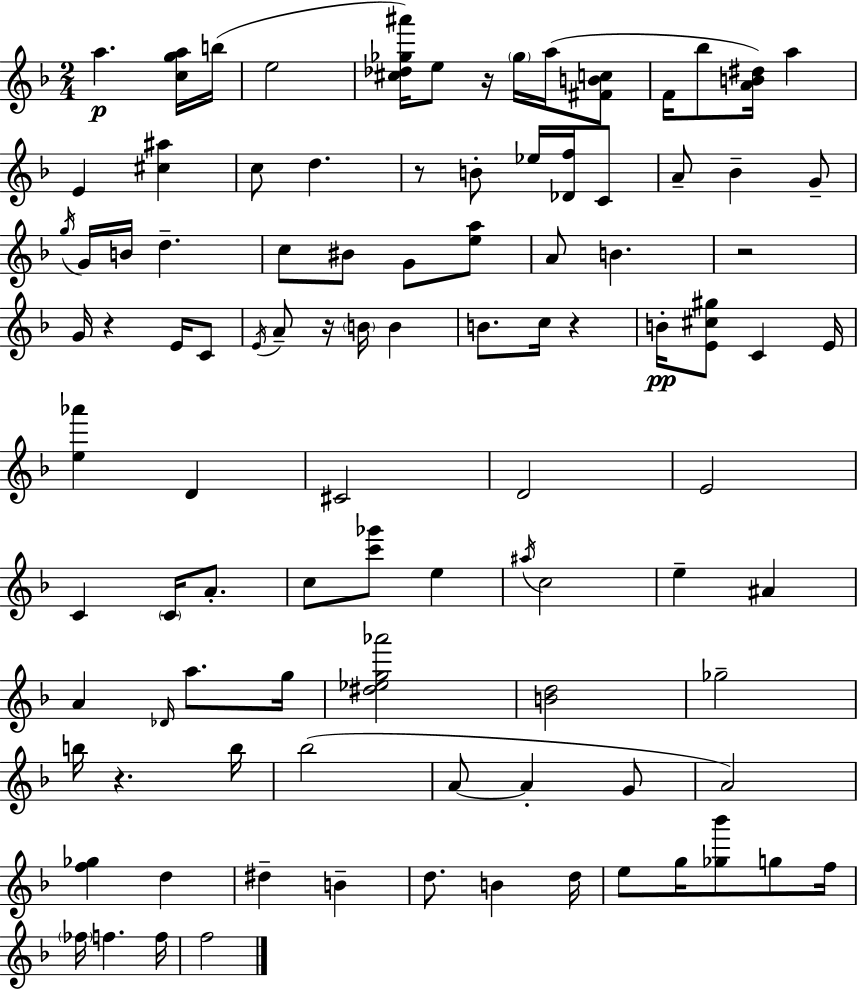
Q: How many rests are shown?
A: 7